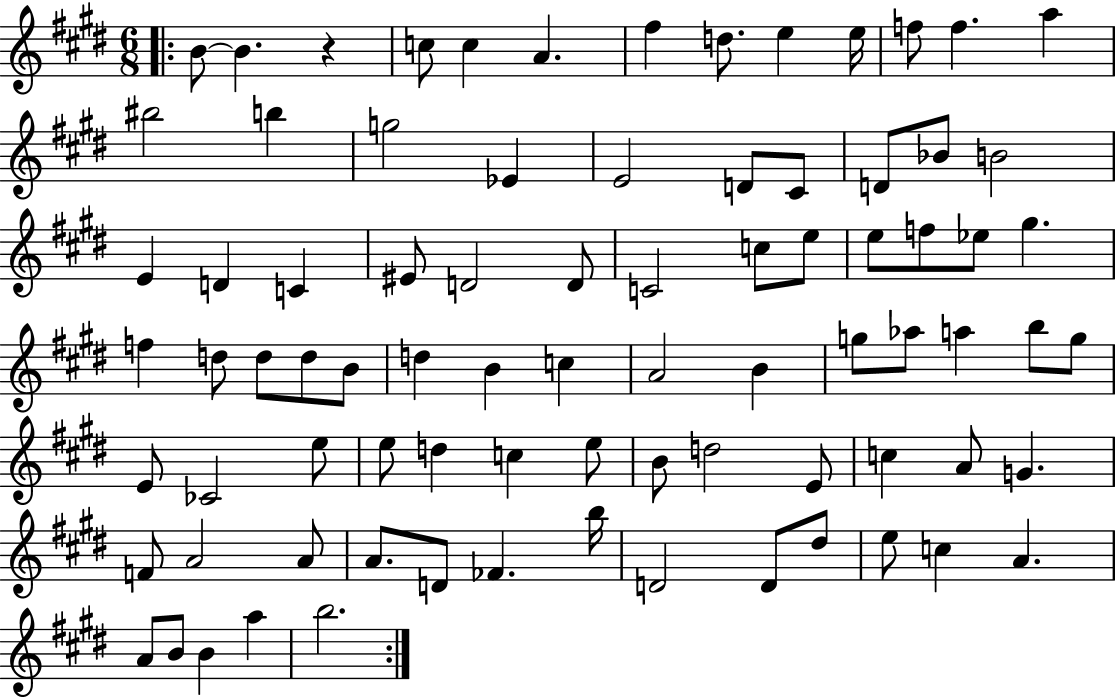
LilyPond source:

{
  \clef treble
  \numericTimeSignature
  \time 6/8
  \key e \major
  \repeat volta 2 { \bar ".|:" b'8~ b'4. r4 | c''8 c''4 a'4. | fis''4 d''8. e''4 e''16 | f''8 f''4. a''4 | \break bis''2 b''4 | g''2 ees'4 | e'2 d'8 cis'8 | d'8 bes'8 b'2 | \break e'4 d'4 c'4 | eis'8 d'2 d'8 | c'2 c''8 e''8 | e''8 f''8 ees''8 gis''4. | \break f''4 d''8 d''8 d''8 b'8 | d''4 b'4 c''4 | a'2 b'4 | g''8 aes''8 a''4 b''8 g''8 | \break e'8 ces'2 e''8 | e''8 d''4 c''4 e''8 | b'8 d''2 e'8 | c''4 a'8 g'4. | \break f'8 a'2 a'8 | a'8. d'8 fes'4. b''16 | d'2 d'8 dis''8 | e''8 c''4 a'4. | \break a'8 b'8 b'4 a''4 | b''2. | }
}